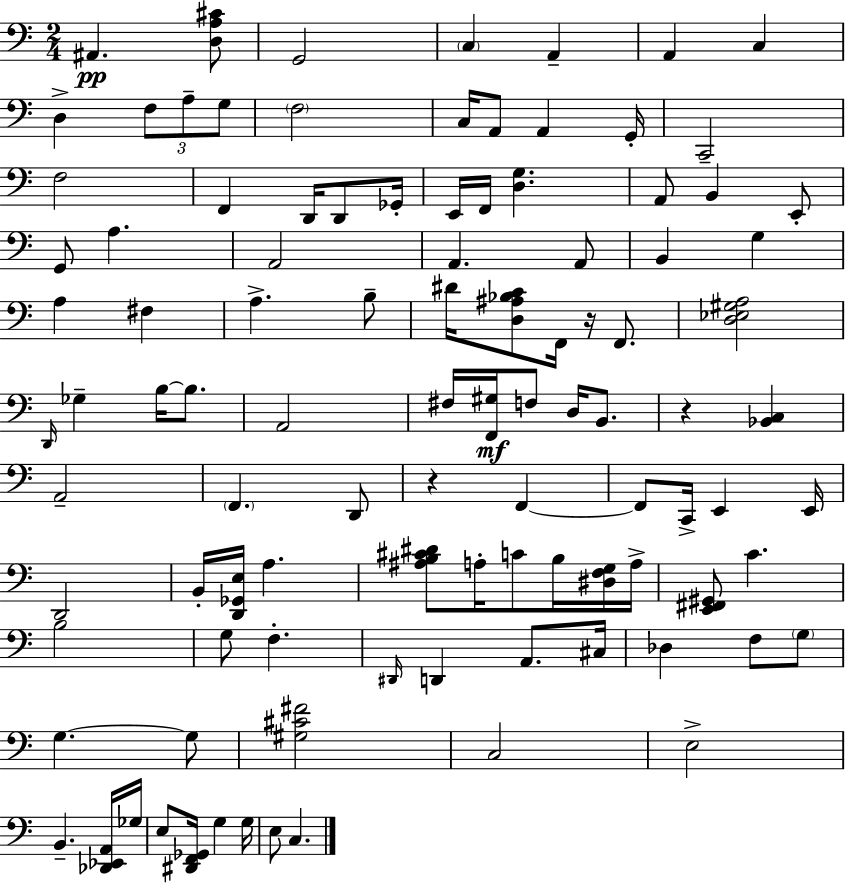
{
  \clef bass
  \numericTimeSignature
  \time 2/4
  \key a \minor
  ais,4.\pp <d a cis'>8 | g,2 | \parenthesize c4 a,4-- | a,4 c4 | \break d4-> \tuplet 3/2 { f8 a8-- g8 } | \parenthesize f2 | c16 a,8 a,4 g,16-. | c,2-- | \break f2 | f,4 d,16 d,8 ges,16-. | e,16 f,16 <d g>4. | a,8 b,4 e,8-. | \break g,8 a4. | a,2 | a,4. a,8 | b,4 g4 | \break a4 fis4 | a4.-> b8-- | dis'16 <d ais bes c'>8 f,16 r16 f,8. | <d ees gis a>2 | \break \grace { d,16 } ges4-- b16~ b8. | a,2 | fis16 <f, gis>16\mf f8 d16 b,8. | r4 <bes, c>4 | \break a,2-- | \parenthesize f,4. d,8 | r4 f,4~ | f,8 c,16-> e,4 e,16 | \break d,2 | b,16-. <d, ges, e>16 a4. | <ais b cis' dis'>8 a16-. c'8 b16 <dis f g>16 a16-> | <e, fis, gis,>8 c'4. | \break b2 | g8 f4.-. | \grace { dis,16 } d,4 a,8. cis16 | des4 f8 \parenthesize g8 | \break g4.~ g8 | <gis cis' fis'>2 | c2 | e2-> | \break b,4.-- <des, ees, a,>16 ges16 | e8 <dis, f, ges,>16 g4 g16 | e8 c4. | \bar "|."
}